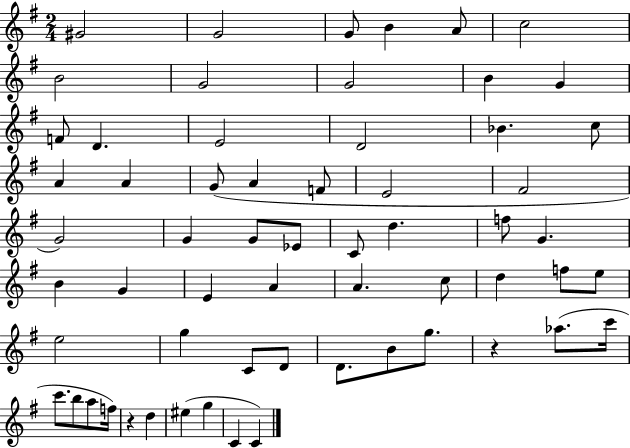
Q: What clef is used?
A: treble